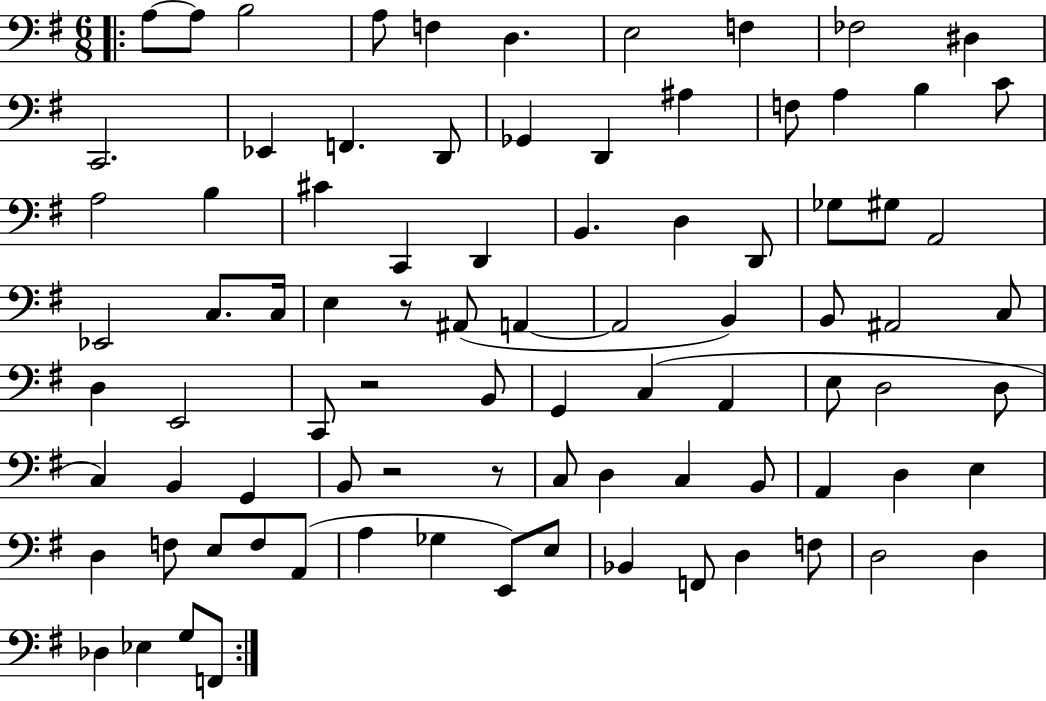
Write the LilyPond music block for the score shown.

{
  \clef bass
  \numericTimeSignature
  \time 6/8
  \key g \major
  \repeat volta 2 { \bar ".|:" a8~ a8 b2 | a8 f4 d4. | e2 f4 | fes2 dis4 | \break c,2. | ees,4 f,4. d,8 | ges,4 d,4 ais4 | f8 a4 b4 c'8 | \break a2 b4 | cis'4 c,4 d,4 | b,4. d4 d,8 | ges8 gis8 a,2 | \break ees,2 c8. c16 | e4 r8 ais,8( a,4~ | a,2 b,4) | b,8 ais,2 c8 | \break d4 e,2 | c,8 r2 b,8 | g,4 c4( a,4 | e8 d2 d8 | \break c4) b,4 g,4 | b,8 r2 r8 | c8 d4 c4 b,8 | a,4 d4 e4 | \break d4 f8 e8 f8 a,8( | a4 ges4 e,8) e8 | bes,4 f,8 d4 f8 | d2 d4 | \break des4 ees4 g8 f,8 | }
}